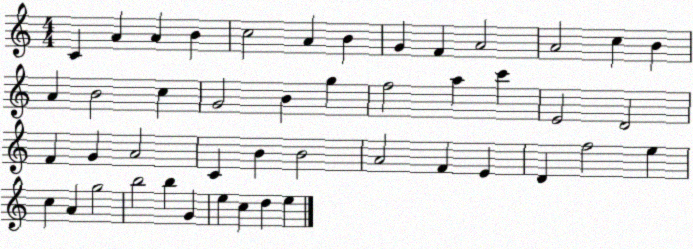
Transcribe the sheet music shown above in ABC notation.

X:1
T:
M:4/4
L:1/8
K:C
C2 A2 A2 B2 | c4 A2 B2 | G2 F2 A4 | A4 c2 B2 |
A2 B4 c2 | G4 B2 g2 | f4 a2 c'2 | E4 D4 |
F2 G2 A4 | C2 B2 B4 | A4 F2 E2 | D2 f4 e2 |
c2 A2 g4 | b4 b2 G2 | e2 c2 d2 e2 |]